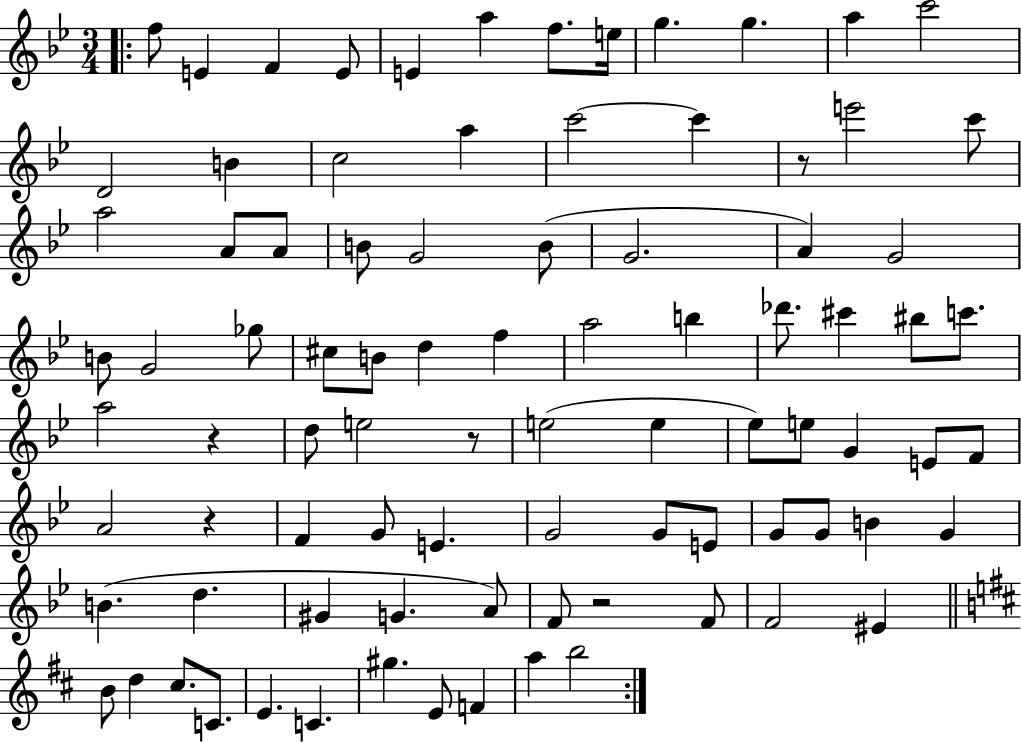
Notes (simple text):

F5/e E4/q F4/q E4/e E4/q A5/q F5/e. E5/s G5/q. G5/q. A5/q C6/h D4/h B4/q C5/h A5/q C6/h C6/q R/e E6/h C6/e A5/h A4/e A4/e B4/e G4/h B4/e G4/h. A4/q G4/h B4/e G4/h Gb5/e C#5/e B4/e D5/q F5/q A5/h B5/q Db6/e. C#6/q B#5/e C6/e. A5/h R/q D5/e E5/h R/e E5/h E5/q Eb5/e E5/e G4/q E4/e F4/e A4/h R/q F4/q G4/e E4/q. G4/h G4/e E4/e G4/e G4/e B4/q G4/q B4/q. D5/q. G#4/q G4/q. A4/e F4/e R/h F4/e F4/h E#4/q B4/e D5/q C#5/e. C4/e. E4/q. C4/q. G#5/q. E4/e F4/q A5/q B5/h